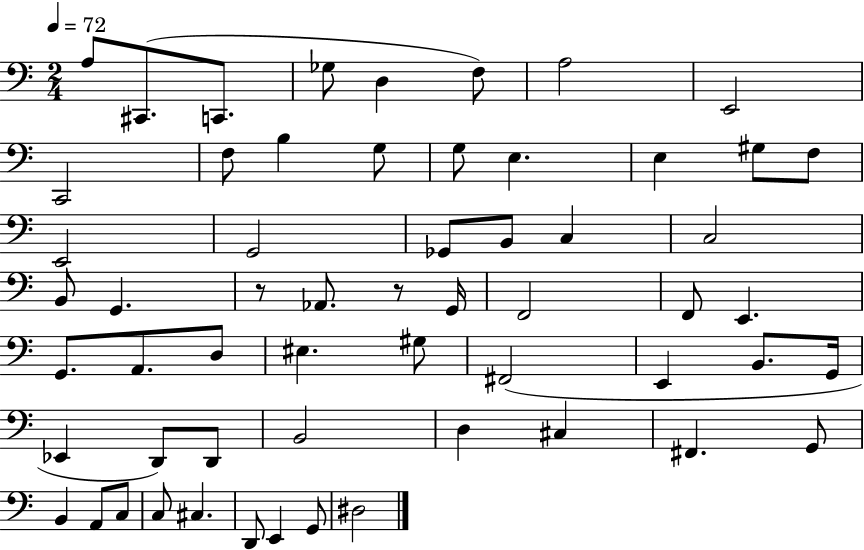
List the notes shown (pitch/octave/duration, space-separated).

A3/e C#2/e. C2/e. Gb3/e D3/q F3/e A3/h E2/h C2/h F3/e B3/q G3/e G3/e E3/q. E3/q G#3/e F3/e E2/h G2/h Gb2/e B2/e C3/q C3/h B2/e G2/q. R/e Ab2/e. R/e G2/s F2/h F2/e E2/q. G2/e. A2/e. D3/e E#3/q. G#3/e F#2/h E2/q B2/e. G2/s Eb2/q D2/e D2/e B2/h D3/q C#3/q F#2/q. G2/e B2/q A2/e C3/e C3/e C#3/q. D2/e E2/q G2/e D#3/h